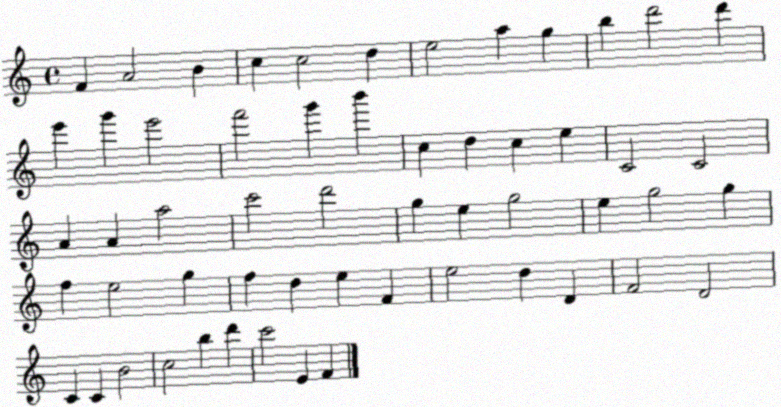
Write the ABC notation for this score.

X:1
T:
M:C
L:1/8
K:C
F2 A4 B2 | c2 c4 d2 | e4 a2 g2 | b2 d'4 d'2 |
e'2 g'2 e'4 | f'4 g'2 b'2 | c2 d2 c2 e2 | C4 C4 |
A2 A2 a4 | c'4 d'4 | g2 e2 g4 | e2 g4 g2 |
f2 e4 g2 | f2 d2 e2 F2 | e4 d2 D2 | F4 D4 |
C2 C2 B4 | c4 b2 d'2 | c'4 E2 F2 |]